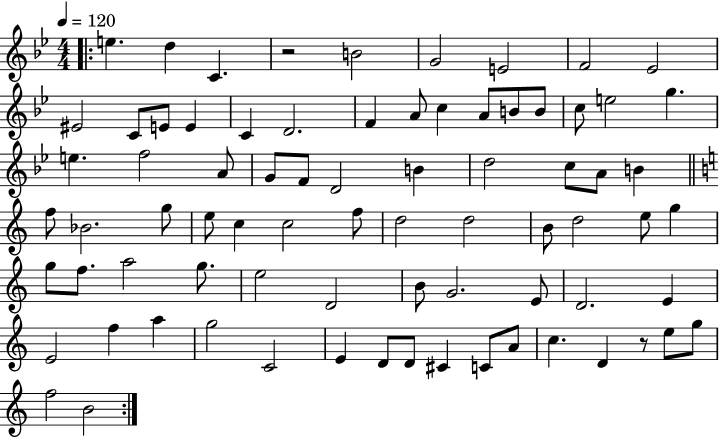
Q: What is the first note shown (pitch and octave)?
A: E5